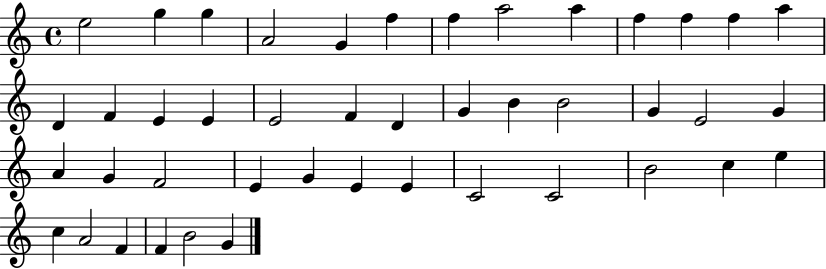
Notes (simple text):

E5/h G5/q G5/q A4/h G4/q F5/q F5/q A5/h A5/q F5/q F5/q F5/q A5/q D4/q F4/q E4/q E4/q E4/h F4/q D4/q G4/q B4/q B4/h G4/q E4/h G4/q A4/q G4/q F4/h E4/q G4/q E4/q E4/q C4/h C4/h B4/h C5/q E5/q C5/q A4/h F4/q F4/q B4/h G4/q